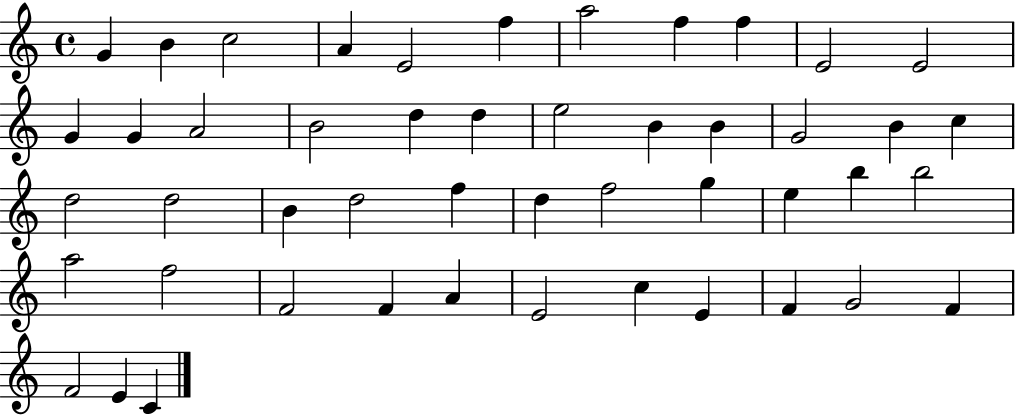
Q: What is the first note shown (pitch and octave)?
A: G4